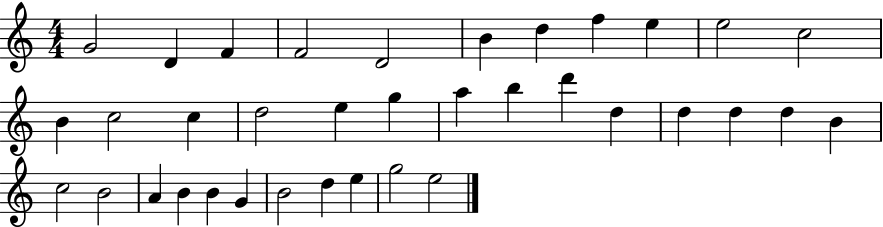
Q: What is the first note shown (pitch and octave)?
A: G4